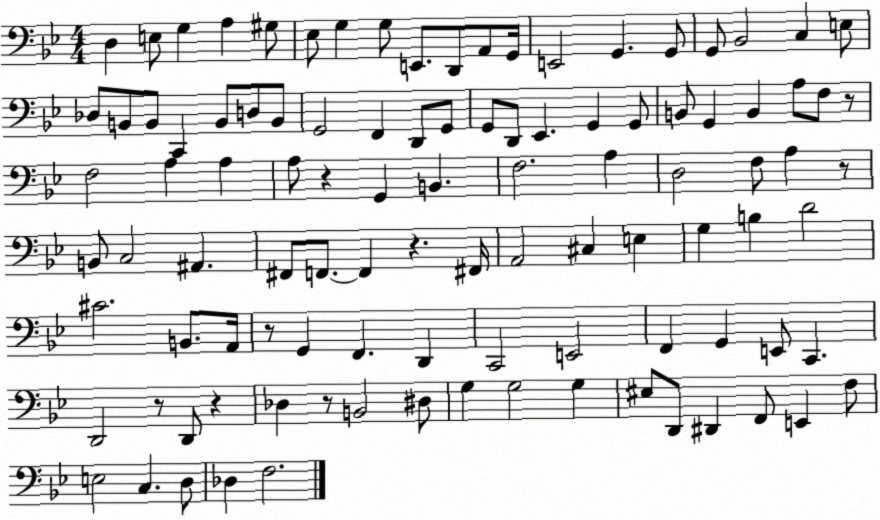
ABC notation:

X:1
T:
M:4/4
L:1/8
K:Bb clef=bass
D,2 =E, G,2 A,2 ^G, | E, G,2 G, =E,,3/2 D,, A,, G,,/2 | =E,,4 G,,3 G,, | G,, B,,4 C,2 =E, |
_D, =B,, =B,, C,,2 =B,, =D, =B,, | G,,4 F,,2 D,, G,, | G,, D,, E,,3 G,,2 G,, | =B,, G,,2 =B,,2 A, F, z |
F,4 A,2 A,2 | A, z2 G,,2 =B,,3 | F,6 A,2 | D,4 F, A,2 z |
=B,, C,4 ^A,,3 | ^F,, =F,,3/2- =F,,2 z3 ^F,,/2 | A,,4 ^C,2 =E,2 | G,2 =B,2 D4 |
^C6 =B,,3/2 A,,/2 | z G,,2 F,,3 D,,2 | C,,4 =E,,4 | F,,2 G,,2 =E,, C,,3 |
D,,4 z D,, z2 | _D,2 z =B,,4 ^D, | G,2 G,4 G,2 | ^E, D,, ^D,,2 F,, =E,,2 F, |
=E,4 C,3 D, | _D,2 F,6 |]